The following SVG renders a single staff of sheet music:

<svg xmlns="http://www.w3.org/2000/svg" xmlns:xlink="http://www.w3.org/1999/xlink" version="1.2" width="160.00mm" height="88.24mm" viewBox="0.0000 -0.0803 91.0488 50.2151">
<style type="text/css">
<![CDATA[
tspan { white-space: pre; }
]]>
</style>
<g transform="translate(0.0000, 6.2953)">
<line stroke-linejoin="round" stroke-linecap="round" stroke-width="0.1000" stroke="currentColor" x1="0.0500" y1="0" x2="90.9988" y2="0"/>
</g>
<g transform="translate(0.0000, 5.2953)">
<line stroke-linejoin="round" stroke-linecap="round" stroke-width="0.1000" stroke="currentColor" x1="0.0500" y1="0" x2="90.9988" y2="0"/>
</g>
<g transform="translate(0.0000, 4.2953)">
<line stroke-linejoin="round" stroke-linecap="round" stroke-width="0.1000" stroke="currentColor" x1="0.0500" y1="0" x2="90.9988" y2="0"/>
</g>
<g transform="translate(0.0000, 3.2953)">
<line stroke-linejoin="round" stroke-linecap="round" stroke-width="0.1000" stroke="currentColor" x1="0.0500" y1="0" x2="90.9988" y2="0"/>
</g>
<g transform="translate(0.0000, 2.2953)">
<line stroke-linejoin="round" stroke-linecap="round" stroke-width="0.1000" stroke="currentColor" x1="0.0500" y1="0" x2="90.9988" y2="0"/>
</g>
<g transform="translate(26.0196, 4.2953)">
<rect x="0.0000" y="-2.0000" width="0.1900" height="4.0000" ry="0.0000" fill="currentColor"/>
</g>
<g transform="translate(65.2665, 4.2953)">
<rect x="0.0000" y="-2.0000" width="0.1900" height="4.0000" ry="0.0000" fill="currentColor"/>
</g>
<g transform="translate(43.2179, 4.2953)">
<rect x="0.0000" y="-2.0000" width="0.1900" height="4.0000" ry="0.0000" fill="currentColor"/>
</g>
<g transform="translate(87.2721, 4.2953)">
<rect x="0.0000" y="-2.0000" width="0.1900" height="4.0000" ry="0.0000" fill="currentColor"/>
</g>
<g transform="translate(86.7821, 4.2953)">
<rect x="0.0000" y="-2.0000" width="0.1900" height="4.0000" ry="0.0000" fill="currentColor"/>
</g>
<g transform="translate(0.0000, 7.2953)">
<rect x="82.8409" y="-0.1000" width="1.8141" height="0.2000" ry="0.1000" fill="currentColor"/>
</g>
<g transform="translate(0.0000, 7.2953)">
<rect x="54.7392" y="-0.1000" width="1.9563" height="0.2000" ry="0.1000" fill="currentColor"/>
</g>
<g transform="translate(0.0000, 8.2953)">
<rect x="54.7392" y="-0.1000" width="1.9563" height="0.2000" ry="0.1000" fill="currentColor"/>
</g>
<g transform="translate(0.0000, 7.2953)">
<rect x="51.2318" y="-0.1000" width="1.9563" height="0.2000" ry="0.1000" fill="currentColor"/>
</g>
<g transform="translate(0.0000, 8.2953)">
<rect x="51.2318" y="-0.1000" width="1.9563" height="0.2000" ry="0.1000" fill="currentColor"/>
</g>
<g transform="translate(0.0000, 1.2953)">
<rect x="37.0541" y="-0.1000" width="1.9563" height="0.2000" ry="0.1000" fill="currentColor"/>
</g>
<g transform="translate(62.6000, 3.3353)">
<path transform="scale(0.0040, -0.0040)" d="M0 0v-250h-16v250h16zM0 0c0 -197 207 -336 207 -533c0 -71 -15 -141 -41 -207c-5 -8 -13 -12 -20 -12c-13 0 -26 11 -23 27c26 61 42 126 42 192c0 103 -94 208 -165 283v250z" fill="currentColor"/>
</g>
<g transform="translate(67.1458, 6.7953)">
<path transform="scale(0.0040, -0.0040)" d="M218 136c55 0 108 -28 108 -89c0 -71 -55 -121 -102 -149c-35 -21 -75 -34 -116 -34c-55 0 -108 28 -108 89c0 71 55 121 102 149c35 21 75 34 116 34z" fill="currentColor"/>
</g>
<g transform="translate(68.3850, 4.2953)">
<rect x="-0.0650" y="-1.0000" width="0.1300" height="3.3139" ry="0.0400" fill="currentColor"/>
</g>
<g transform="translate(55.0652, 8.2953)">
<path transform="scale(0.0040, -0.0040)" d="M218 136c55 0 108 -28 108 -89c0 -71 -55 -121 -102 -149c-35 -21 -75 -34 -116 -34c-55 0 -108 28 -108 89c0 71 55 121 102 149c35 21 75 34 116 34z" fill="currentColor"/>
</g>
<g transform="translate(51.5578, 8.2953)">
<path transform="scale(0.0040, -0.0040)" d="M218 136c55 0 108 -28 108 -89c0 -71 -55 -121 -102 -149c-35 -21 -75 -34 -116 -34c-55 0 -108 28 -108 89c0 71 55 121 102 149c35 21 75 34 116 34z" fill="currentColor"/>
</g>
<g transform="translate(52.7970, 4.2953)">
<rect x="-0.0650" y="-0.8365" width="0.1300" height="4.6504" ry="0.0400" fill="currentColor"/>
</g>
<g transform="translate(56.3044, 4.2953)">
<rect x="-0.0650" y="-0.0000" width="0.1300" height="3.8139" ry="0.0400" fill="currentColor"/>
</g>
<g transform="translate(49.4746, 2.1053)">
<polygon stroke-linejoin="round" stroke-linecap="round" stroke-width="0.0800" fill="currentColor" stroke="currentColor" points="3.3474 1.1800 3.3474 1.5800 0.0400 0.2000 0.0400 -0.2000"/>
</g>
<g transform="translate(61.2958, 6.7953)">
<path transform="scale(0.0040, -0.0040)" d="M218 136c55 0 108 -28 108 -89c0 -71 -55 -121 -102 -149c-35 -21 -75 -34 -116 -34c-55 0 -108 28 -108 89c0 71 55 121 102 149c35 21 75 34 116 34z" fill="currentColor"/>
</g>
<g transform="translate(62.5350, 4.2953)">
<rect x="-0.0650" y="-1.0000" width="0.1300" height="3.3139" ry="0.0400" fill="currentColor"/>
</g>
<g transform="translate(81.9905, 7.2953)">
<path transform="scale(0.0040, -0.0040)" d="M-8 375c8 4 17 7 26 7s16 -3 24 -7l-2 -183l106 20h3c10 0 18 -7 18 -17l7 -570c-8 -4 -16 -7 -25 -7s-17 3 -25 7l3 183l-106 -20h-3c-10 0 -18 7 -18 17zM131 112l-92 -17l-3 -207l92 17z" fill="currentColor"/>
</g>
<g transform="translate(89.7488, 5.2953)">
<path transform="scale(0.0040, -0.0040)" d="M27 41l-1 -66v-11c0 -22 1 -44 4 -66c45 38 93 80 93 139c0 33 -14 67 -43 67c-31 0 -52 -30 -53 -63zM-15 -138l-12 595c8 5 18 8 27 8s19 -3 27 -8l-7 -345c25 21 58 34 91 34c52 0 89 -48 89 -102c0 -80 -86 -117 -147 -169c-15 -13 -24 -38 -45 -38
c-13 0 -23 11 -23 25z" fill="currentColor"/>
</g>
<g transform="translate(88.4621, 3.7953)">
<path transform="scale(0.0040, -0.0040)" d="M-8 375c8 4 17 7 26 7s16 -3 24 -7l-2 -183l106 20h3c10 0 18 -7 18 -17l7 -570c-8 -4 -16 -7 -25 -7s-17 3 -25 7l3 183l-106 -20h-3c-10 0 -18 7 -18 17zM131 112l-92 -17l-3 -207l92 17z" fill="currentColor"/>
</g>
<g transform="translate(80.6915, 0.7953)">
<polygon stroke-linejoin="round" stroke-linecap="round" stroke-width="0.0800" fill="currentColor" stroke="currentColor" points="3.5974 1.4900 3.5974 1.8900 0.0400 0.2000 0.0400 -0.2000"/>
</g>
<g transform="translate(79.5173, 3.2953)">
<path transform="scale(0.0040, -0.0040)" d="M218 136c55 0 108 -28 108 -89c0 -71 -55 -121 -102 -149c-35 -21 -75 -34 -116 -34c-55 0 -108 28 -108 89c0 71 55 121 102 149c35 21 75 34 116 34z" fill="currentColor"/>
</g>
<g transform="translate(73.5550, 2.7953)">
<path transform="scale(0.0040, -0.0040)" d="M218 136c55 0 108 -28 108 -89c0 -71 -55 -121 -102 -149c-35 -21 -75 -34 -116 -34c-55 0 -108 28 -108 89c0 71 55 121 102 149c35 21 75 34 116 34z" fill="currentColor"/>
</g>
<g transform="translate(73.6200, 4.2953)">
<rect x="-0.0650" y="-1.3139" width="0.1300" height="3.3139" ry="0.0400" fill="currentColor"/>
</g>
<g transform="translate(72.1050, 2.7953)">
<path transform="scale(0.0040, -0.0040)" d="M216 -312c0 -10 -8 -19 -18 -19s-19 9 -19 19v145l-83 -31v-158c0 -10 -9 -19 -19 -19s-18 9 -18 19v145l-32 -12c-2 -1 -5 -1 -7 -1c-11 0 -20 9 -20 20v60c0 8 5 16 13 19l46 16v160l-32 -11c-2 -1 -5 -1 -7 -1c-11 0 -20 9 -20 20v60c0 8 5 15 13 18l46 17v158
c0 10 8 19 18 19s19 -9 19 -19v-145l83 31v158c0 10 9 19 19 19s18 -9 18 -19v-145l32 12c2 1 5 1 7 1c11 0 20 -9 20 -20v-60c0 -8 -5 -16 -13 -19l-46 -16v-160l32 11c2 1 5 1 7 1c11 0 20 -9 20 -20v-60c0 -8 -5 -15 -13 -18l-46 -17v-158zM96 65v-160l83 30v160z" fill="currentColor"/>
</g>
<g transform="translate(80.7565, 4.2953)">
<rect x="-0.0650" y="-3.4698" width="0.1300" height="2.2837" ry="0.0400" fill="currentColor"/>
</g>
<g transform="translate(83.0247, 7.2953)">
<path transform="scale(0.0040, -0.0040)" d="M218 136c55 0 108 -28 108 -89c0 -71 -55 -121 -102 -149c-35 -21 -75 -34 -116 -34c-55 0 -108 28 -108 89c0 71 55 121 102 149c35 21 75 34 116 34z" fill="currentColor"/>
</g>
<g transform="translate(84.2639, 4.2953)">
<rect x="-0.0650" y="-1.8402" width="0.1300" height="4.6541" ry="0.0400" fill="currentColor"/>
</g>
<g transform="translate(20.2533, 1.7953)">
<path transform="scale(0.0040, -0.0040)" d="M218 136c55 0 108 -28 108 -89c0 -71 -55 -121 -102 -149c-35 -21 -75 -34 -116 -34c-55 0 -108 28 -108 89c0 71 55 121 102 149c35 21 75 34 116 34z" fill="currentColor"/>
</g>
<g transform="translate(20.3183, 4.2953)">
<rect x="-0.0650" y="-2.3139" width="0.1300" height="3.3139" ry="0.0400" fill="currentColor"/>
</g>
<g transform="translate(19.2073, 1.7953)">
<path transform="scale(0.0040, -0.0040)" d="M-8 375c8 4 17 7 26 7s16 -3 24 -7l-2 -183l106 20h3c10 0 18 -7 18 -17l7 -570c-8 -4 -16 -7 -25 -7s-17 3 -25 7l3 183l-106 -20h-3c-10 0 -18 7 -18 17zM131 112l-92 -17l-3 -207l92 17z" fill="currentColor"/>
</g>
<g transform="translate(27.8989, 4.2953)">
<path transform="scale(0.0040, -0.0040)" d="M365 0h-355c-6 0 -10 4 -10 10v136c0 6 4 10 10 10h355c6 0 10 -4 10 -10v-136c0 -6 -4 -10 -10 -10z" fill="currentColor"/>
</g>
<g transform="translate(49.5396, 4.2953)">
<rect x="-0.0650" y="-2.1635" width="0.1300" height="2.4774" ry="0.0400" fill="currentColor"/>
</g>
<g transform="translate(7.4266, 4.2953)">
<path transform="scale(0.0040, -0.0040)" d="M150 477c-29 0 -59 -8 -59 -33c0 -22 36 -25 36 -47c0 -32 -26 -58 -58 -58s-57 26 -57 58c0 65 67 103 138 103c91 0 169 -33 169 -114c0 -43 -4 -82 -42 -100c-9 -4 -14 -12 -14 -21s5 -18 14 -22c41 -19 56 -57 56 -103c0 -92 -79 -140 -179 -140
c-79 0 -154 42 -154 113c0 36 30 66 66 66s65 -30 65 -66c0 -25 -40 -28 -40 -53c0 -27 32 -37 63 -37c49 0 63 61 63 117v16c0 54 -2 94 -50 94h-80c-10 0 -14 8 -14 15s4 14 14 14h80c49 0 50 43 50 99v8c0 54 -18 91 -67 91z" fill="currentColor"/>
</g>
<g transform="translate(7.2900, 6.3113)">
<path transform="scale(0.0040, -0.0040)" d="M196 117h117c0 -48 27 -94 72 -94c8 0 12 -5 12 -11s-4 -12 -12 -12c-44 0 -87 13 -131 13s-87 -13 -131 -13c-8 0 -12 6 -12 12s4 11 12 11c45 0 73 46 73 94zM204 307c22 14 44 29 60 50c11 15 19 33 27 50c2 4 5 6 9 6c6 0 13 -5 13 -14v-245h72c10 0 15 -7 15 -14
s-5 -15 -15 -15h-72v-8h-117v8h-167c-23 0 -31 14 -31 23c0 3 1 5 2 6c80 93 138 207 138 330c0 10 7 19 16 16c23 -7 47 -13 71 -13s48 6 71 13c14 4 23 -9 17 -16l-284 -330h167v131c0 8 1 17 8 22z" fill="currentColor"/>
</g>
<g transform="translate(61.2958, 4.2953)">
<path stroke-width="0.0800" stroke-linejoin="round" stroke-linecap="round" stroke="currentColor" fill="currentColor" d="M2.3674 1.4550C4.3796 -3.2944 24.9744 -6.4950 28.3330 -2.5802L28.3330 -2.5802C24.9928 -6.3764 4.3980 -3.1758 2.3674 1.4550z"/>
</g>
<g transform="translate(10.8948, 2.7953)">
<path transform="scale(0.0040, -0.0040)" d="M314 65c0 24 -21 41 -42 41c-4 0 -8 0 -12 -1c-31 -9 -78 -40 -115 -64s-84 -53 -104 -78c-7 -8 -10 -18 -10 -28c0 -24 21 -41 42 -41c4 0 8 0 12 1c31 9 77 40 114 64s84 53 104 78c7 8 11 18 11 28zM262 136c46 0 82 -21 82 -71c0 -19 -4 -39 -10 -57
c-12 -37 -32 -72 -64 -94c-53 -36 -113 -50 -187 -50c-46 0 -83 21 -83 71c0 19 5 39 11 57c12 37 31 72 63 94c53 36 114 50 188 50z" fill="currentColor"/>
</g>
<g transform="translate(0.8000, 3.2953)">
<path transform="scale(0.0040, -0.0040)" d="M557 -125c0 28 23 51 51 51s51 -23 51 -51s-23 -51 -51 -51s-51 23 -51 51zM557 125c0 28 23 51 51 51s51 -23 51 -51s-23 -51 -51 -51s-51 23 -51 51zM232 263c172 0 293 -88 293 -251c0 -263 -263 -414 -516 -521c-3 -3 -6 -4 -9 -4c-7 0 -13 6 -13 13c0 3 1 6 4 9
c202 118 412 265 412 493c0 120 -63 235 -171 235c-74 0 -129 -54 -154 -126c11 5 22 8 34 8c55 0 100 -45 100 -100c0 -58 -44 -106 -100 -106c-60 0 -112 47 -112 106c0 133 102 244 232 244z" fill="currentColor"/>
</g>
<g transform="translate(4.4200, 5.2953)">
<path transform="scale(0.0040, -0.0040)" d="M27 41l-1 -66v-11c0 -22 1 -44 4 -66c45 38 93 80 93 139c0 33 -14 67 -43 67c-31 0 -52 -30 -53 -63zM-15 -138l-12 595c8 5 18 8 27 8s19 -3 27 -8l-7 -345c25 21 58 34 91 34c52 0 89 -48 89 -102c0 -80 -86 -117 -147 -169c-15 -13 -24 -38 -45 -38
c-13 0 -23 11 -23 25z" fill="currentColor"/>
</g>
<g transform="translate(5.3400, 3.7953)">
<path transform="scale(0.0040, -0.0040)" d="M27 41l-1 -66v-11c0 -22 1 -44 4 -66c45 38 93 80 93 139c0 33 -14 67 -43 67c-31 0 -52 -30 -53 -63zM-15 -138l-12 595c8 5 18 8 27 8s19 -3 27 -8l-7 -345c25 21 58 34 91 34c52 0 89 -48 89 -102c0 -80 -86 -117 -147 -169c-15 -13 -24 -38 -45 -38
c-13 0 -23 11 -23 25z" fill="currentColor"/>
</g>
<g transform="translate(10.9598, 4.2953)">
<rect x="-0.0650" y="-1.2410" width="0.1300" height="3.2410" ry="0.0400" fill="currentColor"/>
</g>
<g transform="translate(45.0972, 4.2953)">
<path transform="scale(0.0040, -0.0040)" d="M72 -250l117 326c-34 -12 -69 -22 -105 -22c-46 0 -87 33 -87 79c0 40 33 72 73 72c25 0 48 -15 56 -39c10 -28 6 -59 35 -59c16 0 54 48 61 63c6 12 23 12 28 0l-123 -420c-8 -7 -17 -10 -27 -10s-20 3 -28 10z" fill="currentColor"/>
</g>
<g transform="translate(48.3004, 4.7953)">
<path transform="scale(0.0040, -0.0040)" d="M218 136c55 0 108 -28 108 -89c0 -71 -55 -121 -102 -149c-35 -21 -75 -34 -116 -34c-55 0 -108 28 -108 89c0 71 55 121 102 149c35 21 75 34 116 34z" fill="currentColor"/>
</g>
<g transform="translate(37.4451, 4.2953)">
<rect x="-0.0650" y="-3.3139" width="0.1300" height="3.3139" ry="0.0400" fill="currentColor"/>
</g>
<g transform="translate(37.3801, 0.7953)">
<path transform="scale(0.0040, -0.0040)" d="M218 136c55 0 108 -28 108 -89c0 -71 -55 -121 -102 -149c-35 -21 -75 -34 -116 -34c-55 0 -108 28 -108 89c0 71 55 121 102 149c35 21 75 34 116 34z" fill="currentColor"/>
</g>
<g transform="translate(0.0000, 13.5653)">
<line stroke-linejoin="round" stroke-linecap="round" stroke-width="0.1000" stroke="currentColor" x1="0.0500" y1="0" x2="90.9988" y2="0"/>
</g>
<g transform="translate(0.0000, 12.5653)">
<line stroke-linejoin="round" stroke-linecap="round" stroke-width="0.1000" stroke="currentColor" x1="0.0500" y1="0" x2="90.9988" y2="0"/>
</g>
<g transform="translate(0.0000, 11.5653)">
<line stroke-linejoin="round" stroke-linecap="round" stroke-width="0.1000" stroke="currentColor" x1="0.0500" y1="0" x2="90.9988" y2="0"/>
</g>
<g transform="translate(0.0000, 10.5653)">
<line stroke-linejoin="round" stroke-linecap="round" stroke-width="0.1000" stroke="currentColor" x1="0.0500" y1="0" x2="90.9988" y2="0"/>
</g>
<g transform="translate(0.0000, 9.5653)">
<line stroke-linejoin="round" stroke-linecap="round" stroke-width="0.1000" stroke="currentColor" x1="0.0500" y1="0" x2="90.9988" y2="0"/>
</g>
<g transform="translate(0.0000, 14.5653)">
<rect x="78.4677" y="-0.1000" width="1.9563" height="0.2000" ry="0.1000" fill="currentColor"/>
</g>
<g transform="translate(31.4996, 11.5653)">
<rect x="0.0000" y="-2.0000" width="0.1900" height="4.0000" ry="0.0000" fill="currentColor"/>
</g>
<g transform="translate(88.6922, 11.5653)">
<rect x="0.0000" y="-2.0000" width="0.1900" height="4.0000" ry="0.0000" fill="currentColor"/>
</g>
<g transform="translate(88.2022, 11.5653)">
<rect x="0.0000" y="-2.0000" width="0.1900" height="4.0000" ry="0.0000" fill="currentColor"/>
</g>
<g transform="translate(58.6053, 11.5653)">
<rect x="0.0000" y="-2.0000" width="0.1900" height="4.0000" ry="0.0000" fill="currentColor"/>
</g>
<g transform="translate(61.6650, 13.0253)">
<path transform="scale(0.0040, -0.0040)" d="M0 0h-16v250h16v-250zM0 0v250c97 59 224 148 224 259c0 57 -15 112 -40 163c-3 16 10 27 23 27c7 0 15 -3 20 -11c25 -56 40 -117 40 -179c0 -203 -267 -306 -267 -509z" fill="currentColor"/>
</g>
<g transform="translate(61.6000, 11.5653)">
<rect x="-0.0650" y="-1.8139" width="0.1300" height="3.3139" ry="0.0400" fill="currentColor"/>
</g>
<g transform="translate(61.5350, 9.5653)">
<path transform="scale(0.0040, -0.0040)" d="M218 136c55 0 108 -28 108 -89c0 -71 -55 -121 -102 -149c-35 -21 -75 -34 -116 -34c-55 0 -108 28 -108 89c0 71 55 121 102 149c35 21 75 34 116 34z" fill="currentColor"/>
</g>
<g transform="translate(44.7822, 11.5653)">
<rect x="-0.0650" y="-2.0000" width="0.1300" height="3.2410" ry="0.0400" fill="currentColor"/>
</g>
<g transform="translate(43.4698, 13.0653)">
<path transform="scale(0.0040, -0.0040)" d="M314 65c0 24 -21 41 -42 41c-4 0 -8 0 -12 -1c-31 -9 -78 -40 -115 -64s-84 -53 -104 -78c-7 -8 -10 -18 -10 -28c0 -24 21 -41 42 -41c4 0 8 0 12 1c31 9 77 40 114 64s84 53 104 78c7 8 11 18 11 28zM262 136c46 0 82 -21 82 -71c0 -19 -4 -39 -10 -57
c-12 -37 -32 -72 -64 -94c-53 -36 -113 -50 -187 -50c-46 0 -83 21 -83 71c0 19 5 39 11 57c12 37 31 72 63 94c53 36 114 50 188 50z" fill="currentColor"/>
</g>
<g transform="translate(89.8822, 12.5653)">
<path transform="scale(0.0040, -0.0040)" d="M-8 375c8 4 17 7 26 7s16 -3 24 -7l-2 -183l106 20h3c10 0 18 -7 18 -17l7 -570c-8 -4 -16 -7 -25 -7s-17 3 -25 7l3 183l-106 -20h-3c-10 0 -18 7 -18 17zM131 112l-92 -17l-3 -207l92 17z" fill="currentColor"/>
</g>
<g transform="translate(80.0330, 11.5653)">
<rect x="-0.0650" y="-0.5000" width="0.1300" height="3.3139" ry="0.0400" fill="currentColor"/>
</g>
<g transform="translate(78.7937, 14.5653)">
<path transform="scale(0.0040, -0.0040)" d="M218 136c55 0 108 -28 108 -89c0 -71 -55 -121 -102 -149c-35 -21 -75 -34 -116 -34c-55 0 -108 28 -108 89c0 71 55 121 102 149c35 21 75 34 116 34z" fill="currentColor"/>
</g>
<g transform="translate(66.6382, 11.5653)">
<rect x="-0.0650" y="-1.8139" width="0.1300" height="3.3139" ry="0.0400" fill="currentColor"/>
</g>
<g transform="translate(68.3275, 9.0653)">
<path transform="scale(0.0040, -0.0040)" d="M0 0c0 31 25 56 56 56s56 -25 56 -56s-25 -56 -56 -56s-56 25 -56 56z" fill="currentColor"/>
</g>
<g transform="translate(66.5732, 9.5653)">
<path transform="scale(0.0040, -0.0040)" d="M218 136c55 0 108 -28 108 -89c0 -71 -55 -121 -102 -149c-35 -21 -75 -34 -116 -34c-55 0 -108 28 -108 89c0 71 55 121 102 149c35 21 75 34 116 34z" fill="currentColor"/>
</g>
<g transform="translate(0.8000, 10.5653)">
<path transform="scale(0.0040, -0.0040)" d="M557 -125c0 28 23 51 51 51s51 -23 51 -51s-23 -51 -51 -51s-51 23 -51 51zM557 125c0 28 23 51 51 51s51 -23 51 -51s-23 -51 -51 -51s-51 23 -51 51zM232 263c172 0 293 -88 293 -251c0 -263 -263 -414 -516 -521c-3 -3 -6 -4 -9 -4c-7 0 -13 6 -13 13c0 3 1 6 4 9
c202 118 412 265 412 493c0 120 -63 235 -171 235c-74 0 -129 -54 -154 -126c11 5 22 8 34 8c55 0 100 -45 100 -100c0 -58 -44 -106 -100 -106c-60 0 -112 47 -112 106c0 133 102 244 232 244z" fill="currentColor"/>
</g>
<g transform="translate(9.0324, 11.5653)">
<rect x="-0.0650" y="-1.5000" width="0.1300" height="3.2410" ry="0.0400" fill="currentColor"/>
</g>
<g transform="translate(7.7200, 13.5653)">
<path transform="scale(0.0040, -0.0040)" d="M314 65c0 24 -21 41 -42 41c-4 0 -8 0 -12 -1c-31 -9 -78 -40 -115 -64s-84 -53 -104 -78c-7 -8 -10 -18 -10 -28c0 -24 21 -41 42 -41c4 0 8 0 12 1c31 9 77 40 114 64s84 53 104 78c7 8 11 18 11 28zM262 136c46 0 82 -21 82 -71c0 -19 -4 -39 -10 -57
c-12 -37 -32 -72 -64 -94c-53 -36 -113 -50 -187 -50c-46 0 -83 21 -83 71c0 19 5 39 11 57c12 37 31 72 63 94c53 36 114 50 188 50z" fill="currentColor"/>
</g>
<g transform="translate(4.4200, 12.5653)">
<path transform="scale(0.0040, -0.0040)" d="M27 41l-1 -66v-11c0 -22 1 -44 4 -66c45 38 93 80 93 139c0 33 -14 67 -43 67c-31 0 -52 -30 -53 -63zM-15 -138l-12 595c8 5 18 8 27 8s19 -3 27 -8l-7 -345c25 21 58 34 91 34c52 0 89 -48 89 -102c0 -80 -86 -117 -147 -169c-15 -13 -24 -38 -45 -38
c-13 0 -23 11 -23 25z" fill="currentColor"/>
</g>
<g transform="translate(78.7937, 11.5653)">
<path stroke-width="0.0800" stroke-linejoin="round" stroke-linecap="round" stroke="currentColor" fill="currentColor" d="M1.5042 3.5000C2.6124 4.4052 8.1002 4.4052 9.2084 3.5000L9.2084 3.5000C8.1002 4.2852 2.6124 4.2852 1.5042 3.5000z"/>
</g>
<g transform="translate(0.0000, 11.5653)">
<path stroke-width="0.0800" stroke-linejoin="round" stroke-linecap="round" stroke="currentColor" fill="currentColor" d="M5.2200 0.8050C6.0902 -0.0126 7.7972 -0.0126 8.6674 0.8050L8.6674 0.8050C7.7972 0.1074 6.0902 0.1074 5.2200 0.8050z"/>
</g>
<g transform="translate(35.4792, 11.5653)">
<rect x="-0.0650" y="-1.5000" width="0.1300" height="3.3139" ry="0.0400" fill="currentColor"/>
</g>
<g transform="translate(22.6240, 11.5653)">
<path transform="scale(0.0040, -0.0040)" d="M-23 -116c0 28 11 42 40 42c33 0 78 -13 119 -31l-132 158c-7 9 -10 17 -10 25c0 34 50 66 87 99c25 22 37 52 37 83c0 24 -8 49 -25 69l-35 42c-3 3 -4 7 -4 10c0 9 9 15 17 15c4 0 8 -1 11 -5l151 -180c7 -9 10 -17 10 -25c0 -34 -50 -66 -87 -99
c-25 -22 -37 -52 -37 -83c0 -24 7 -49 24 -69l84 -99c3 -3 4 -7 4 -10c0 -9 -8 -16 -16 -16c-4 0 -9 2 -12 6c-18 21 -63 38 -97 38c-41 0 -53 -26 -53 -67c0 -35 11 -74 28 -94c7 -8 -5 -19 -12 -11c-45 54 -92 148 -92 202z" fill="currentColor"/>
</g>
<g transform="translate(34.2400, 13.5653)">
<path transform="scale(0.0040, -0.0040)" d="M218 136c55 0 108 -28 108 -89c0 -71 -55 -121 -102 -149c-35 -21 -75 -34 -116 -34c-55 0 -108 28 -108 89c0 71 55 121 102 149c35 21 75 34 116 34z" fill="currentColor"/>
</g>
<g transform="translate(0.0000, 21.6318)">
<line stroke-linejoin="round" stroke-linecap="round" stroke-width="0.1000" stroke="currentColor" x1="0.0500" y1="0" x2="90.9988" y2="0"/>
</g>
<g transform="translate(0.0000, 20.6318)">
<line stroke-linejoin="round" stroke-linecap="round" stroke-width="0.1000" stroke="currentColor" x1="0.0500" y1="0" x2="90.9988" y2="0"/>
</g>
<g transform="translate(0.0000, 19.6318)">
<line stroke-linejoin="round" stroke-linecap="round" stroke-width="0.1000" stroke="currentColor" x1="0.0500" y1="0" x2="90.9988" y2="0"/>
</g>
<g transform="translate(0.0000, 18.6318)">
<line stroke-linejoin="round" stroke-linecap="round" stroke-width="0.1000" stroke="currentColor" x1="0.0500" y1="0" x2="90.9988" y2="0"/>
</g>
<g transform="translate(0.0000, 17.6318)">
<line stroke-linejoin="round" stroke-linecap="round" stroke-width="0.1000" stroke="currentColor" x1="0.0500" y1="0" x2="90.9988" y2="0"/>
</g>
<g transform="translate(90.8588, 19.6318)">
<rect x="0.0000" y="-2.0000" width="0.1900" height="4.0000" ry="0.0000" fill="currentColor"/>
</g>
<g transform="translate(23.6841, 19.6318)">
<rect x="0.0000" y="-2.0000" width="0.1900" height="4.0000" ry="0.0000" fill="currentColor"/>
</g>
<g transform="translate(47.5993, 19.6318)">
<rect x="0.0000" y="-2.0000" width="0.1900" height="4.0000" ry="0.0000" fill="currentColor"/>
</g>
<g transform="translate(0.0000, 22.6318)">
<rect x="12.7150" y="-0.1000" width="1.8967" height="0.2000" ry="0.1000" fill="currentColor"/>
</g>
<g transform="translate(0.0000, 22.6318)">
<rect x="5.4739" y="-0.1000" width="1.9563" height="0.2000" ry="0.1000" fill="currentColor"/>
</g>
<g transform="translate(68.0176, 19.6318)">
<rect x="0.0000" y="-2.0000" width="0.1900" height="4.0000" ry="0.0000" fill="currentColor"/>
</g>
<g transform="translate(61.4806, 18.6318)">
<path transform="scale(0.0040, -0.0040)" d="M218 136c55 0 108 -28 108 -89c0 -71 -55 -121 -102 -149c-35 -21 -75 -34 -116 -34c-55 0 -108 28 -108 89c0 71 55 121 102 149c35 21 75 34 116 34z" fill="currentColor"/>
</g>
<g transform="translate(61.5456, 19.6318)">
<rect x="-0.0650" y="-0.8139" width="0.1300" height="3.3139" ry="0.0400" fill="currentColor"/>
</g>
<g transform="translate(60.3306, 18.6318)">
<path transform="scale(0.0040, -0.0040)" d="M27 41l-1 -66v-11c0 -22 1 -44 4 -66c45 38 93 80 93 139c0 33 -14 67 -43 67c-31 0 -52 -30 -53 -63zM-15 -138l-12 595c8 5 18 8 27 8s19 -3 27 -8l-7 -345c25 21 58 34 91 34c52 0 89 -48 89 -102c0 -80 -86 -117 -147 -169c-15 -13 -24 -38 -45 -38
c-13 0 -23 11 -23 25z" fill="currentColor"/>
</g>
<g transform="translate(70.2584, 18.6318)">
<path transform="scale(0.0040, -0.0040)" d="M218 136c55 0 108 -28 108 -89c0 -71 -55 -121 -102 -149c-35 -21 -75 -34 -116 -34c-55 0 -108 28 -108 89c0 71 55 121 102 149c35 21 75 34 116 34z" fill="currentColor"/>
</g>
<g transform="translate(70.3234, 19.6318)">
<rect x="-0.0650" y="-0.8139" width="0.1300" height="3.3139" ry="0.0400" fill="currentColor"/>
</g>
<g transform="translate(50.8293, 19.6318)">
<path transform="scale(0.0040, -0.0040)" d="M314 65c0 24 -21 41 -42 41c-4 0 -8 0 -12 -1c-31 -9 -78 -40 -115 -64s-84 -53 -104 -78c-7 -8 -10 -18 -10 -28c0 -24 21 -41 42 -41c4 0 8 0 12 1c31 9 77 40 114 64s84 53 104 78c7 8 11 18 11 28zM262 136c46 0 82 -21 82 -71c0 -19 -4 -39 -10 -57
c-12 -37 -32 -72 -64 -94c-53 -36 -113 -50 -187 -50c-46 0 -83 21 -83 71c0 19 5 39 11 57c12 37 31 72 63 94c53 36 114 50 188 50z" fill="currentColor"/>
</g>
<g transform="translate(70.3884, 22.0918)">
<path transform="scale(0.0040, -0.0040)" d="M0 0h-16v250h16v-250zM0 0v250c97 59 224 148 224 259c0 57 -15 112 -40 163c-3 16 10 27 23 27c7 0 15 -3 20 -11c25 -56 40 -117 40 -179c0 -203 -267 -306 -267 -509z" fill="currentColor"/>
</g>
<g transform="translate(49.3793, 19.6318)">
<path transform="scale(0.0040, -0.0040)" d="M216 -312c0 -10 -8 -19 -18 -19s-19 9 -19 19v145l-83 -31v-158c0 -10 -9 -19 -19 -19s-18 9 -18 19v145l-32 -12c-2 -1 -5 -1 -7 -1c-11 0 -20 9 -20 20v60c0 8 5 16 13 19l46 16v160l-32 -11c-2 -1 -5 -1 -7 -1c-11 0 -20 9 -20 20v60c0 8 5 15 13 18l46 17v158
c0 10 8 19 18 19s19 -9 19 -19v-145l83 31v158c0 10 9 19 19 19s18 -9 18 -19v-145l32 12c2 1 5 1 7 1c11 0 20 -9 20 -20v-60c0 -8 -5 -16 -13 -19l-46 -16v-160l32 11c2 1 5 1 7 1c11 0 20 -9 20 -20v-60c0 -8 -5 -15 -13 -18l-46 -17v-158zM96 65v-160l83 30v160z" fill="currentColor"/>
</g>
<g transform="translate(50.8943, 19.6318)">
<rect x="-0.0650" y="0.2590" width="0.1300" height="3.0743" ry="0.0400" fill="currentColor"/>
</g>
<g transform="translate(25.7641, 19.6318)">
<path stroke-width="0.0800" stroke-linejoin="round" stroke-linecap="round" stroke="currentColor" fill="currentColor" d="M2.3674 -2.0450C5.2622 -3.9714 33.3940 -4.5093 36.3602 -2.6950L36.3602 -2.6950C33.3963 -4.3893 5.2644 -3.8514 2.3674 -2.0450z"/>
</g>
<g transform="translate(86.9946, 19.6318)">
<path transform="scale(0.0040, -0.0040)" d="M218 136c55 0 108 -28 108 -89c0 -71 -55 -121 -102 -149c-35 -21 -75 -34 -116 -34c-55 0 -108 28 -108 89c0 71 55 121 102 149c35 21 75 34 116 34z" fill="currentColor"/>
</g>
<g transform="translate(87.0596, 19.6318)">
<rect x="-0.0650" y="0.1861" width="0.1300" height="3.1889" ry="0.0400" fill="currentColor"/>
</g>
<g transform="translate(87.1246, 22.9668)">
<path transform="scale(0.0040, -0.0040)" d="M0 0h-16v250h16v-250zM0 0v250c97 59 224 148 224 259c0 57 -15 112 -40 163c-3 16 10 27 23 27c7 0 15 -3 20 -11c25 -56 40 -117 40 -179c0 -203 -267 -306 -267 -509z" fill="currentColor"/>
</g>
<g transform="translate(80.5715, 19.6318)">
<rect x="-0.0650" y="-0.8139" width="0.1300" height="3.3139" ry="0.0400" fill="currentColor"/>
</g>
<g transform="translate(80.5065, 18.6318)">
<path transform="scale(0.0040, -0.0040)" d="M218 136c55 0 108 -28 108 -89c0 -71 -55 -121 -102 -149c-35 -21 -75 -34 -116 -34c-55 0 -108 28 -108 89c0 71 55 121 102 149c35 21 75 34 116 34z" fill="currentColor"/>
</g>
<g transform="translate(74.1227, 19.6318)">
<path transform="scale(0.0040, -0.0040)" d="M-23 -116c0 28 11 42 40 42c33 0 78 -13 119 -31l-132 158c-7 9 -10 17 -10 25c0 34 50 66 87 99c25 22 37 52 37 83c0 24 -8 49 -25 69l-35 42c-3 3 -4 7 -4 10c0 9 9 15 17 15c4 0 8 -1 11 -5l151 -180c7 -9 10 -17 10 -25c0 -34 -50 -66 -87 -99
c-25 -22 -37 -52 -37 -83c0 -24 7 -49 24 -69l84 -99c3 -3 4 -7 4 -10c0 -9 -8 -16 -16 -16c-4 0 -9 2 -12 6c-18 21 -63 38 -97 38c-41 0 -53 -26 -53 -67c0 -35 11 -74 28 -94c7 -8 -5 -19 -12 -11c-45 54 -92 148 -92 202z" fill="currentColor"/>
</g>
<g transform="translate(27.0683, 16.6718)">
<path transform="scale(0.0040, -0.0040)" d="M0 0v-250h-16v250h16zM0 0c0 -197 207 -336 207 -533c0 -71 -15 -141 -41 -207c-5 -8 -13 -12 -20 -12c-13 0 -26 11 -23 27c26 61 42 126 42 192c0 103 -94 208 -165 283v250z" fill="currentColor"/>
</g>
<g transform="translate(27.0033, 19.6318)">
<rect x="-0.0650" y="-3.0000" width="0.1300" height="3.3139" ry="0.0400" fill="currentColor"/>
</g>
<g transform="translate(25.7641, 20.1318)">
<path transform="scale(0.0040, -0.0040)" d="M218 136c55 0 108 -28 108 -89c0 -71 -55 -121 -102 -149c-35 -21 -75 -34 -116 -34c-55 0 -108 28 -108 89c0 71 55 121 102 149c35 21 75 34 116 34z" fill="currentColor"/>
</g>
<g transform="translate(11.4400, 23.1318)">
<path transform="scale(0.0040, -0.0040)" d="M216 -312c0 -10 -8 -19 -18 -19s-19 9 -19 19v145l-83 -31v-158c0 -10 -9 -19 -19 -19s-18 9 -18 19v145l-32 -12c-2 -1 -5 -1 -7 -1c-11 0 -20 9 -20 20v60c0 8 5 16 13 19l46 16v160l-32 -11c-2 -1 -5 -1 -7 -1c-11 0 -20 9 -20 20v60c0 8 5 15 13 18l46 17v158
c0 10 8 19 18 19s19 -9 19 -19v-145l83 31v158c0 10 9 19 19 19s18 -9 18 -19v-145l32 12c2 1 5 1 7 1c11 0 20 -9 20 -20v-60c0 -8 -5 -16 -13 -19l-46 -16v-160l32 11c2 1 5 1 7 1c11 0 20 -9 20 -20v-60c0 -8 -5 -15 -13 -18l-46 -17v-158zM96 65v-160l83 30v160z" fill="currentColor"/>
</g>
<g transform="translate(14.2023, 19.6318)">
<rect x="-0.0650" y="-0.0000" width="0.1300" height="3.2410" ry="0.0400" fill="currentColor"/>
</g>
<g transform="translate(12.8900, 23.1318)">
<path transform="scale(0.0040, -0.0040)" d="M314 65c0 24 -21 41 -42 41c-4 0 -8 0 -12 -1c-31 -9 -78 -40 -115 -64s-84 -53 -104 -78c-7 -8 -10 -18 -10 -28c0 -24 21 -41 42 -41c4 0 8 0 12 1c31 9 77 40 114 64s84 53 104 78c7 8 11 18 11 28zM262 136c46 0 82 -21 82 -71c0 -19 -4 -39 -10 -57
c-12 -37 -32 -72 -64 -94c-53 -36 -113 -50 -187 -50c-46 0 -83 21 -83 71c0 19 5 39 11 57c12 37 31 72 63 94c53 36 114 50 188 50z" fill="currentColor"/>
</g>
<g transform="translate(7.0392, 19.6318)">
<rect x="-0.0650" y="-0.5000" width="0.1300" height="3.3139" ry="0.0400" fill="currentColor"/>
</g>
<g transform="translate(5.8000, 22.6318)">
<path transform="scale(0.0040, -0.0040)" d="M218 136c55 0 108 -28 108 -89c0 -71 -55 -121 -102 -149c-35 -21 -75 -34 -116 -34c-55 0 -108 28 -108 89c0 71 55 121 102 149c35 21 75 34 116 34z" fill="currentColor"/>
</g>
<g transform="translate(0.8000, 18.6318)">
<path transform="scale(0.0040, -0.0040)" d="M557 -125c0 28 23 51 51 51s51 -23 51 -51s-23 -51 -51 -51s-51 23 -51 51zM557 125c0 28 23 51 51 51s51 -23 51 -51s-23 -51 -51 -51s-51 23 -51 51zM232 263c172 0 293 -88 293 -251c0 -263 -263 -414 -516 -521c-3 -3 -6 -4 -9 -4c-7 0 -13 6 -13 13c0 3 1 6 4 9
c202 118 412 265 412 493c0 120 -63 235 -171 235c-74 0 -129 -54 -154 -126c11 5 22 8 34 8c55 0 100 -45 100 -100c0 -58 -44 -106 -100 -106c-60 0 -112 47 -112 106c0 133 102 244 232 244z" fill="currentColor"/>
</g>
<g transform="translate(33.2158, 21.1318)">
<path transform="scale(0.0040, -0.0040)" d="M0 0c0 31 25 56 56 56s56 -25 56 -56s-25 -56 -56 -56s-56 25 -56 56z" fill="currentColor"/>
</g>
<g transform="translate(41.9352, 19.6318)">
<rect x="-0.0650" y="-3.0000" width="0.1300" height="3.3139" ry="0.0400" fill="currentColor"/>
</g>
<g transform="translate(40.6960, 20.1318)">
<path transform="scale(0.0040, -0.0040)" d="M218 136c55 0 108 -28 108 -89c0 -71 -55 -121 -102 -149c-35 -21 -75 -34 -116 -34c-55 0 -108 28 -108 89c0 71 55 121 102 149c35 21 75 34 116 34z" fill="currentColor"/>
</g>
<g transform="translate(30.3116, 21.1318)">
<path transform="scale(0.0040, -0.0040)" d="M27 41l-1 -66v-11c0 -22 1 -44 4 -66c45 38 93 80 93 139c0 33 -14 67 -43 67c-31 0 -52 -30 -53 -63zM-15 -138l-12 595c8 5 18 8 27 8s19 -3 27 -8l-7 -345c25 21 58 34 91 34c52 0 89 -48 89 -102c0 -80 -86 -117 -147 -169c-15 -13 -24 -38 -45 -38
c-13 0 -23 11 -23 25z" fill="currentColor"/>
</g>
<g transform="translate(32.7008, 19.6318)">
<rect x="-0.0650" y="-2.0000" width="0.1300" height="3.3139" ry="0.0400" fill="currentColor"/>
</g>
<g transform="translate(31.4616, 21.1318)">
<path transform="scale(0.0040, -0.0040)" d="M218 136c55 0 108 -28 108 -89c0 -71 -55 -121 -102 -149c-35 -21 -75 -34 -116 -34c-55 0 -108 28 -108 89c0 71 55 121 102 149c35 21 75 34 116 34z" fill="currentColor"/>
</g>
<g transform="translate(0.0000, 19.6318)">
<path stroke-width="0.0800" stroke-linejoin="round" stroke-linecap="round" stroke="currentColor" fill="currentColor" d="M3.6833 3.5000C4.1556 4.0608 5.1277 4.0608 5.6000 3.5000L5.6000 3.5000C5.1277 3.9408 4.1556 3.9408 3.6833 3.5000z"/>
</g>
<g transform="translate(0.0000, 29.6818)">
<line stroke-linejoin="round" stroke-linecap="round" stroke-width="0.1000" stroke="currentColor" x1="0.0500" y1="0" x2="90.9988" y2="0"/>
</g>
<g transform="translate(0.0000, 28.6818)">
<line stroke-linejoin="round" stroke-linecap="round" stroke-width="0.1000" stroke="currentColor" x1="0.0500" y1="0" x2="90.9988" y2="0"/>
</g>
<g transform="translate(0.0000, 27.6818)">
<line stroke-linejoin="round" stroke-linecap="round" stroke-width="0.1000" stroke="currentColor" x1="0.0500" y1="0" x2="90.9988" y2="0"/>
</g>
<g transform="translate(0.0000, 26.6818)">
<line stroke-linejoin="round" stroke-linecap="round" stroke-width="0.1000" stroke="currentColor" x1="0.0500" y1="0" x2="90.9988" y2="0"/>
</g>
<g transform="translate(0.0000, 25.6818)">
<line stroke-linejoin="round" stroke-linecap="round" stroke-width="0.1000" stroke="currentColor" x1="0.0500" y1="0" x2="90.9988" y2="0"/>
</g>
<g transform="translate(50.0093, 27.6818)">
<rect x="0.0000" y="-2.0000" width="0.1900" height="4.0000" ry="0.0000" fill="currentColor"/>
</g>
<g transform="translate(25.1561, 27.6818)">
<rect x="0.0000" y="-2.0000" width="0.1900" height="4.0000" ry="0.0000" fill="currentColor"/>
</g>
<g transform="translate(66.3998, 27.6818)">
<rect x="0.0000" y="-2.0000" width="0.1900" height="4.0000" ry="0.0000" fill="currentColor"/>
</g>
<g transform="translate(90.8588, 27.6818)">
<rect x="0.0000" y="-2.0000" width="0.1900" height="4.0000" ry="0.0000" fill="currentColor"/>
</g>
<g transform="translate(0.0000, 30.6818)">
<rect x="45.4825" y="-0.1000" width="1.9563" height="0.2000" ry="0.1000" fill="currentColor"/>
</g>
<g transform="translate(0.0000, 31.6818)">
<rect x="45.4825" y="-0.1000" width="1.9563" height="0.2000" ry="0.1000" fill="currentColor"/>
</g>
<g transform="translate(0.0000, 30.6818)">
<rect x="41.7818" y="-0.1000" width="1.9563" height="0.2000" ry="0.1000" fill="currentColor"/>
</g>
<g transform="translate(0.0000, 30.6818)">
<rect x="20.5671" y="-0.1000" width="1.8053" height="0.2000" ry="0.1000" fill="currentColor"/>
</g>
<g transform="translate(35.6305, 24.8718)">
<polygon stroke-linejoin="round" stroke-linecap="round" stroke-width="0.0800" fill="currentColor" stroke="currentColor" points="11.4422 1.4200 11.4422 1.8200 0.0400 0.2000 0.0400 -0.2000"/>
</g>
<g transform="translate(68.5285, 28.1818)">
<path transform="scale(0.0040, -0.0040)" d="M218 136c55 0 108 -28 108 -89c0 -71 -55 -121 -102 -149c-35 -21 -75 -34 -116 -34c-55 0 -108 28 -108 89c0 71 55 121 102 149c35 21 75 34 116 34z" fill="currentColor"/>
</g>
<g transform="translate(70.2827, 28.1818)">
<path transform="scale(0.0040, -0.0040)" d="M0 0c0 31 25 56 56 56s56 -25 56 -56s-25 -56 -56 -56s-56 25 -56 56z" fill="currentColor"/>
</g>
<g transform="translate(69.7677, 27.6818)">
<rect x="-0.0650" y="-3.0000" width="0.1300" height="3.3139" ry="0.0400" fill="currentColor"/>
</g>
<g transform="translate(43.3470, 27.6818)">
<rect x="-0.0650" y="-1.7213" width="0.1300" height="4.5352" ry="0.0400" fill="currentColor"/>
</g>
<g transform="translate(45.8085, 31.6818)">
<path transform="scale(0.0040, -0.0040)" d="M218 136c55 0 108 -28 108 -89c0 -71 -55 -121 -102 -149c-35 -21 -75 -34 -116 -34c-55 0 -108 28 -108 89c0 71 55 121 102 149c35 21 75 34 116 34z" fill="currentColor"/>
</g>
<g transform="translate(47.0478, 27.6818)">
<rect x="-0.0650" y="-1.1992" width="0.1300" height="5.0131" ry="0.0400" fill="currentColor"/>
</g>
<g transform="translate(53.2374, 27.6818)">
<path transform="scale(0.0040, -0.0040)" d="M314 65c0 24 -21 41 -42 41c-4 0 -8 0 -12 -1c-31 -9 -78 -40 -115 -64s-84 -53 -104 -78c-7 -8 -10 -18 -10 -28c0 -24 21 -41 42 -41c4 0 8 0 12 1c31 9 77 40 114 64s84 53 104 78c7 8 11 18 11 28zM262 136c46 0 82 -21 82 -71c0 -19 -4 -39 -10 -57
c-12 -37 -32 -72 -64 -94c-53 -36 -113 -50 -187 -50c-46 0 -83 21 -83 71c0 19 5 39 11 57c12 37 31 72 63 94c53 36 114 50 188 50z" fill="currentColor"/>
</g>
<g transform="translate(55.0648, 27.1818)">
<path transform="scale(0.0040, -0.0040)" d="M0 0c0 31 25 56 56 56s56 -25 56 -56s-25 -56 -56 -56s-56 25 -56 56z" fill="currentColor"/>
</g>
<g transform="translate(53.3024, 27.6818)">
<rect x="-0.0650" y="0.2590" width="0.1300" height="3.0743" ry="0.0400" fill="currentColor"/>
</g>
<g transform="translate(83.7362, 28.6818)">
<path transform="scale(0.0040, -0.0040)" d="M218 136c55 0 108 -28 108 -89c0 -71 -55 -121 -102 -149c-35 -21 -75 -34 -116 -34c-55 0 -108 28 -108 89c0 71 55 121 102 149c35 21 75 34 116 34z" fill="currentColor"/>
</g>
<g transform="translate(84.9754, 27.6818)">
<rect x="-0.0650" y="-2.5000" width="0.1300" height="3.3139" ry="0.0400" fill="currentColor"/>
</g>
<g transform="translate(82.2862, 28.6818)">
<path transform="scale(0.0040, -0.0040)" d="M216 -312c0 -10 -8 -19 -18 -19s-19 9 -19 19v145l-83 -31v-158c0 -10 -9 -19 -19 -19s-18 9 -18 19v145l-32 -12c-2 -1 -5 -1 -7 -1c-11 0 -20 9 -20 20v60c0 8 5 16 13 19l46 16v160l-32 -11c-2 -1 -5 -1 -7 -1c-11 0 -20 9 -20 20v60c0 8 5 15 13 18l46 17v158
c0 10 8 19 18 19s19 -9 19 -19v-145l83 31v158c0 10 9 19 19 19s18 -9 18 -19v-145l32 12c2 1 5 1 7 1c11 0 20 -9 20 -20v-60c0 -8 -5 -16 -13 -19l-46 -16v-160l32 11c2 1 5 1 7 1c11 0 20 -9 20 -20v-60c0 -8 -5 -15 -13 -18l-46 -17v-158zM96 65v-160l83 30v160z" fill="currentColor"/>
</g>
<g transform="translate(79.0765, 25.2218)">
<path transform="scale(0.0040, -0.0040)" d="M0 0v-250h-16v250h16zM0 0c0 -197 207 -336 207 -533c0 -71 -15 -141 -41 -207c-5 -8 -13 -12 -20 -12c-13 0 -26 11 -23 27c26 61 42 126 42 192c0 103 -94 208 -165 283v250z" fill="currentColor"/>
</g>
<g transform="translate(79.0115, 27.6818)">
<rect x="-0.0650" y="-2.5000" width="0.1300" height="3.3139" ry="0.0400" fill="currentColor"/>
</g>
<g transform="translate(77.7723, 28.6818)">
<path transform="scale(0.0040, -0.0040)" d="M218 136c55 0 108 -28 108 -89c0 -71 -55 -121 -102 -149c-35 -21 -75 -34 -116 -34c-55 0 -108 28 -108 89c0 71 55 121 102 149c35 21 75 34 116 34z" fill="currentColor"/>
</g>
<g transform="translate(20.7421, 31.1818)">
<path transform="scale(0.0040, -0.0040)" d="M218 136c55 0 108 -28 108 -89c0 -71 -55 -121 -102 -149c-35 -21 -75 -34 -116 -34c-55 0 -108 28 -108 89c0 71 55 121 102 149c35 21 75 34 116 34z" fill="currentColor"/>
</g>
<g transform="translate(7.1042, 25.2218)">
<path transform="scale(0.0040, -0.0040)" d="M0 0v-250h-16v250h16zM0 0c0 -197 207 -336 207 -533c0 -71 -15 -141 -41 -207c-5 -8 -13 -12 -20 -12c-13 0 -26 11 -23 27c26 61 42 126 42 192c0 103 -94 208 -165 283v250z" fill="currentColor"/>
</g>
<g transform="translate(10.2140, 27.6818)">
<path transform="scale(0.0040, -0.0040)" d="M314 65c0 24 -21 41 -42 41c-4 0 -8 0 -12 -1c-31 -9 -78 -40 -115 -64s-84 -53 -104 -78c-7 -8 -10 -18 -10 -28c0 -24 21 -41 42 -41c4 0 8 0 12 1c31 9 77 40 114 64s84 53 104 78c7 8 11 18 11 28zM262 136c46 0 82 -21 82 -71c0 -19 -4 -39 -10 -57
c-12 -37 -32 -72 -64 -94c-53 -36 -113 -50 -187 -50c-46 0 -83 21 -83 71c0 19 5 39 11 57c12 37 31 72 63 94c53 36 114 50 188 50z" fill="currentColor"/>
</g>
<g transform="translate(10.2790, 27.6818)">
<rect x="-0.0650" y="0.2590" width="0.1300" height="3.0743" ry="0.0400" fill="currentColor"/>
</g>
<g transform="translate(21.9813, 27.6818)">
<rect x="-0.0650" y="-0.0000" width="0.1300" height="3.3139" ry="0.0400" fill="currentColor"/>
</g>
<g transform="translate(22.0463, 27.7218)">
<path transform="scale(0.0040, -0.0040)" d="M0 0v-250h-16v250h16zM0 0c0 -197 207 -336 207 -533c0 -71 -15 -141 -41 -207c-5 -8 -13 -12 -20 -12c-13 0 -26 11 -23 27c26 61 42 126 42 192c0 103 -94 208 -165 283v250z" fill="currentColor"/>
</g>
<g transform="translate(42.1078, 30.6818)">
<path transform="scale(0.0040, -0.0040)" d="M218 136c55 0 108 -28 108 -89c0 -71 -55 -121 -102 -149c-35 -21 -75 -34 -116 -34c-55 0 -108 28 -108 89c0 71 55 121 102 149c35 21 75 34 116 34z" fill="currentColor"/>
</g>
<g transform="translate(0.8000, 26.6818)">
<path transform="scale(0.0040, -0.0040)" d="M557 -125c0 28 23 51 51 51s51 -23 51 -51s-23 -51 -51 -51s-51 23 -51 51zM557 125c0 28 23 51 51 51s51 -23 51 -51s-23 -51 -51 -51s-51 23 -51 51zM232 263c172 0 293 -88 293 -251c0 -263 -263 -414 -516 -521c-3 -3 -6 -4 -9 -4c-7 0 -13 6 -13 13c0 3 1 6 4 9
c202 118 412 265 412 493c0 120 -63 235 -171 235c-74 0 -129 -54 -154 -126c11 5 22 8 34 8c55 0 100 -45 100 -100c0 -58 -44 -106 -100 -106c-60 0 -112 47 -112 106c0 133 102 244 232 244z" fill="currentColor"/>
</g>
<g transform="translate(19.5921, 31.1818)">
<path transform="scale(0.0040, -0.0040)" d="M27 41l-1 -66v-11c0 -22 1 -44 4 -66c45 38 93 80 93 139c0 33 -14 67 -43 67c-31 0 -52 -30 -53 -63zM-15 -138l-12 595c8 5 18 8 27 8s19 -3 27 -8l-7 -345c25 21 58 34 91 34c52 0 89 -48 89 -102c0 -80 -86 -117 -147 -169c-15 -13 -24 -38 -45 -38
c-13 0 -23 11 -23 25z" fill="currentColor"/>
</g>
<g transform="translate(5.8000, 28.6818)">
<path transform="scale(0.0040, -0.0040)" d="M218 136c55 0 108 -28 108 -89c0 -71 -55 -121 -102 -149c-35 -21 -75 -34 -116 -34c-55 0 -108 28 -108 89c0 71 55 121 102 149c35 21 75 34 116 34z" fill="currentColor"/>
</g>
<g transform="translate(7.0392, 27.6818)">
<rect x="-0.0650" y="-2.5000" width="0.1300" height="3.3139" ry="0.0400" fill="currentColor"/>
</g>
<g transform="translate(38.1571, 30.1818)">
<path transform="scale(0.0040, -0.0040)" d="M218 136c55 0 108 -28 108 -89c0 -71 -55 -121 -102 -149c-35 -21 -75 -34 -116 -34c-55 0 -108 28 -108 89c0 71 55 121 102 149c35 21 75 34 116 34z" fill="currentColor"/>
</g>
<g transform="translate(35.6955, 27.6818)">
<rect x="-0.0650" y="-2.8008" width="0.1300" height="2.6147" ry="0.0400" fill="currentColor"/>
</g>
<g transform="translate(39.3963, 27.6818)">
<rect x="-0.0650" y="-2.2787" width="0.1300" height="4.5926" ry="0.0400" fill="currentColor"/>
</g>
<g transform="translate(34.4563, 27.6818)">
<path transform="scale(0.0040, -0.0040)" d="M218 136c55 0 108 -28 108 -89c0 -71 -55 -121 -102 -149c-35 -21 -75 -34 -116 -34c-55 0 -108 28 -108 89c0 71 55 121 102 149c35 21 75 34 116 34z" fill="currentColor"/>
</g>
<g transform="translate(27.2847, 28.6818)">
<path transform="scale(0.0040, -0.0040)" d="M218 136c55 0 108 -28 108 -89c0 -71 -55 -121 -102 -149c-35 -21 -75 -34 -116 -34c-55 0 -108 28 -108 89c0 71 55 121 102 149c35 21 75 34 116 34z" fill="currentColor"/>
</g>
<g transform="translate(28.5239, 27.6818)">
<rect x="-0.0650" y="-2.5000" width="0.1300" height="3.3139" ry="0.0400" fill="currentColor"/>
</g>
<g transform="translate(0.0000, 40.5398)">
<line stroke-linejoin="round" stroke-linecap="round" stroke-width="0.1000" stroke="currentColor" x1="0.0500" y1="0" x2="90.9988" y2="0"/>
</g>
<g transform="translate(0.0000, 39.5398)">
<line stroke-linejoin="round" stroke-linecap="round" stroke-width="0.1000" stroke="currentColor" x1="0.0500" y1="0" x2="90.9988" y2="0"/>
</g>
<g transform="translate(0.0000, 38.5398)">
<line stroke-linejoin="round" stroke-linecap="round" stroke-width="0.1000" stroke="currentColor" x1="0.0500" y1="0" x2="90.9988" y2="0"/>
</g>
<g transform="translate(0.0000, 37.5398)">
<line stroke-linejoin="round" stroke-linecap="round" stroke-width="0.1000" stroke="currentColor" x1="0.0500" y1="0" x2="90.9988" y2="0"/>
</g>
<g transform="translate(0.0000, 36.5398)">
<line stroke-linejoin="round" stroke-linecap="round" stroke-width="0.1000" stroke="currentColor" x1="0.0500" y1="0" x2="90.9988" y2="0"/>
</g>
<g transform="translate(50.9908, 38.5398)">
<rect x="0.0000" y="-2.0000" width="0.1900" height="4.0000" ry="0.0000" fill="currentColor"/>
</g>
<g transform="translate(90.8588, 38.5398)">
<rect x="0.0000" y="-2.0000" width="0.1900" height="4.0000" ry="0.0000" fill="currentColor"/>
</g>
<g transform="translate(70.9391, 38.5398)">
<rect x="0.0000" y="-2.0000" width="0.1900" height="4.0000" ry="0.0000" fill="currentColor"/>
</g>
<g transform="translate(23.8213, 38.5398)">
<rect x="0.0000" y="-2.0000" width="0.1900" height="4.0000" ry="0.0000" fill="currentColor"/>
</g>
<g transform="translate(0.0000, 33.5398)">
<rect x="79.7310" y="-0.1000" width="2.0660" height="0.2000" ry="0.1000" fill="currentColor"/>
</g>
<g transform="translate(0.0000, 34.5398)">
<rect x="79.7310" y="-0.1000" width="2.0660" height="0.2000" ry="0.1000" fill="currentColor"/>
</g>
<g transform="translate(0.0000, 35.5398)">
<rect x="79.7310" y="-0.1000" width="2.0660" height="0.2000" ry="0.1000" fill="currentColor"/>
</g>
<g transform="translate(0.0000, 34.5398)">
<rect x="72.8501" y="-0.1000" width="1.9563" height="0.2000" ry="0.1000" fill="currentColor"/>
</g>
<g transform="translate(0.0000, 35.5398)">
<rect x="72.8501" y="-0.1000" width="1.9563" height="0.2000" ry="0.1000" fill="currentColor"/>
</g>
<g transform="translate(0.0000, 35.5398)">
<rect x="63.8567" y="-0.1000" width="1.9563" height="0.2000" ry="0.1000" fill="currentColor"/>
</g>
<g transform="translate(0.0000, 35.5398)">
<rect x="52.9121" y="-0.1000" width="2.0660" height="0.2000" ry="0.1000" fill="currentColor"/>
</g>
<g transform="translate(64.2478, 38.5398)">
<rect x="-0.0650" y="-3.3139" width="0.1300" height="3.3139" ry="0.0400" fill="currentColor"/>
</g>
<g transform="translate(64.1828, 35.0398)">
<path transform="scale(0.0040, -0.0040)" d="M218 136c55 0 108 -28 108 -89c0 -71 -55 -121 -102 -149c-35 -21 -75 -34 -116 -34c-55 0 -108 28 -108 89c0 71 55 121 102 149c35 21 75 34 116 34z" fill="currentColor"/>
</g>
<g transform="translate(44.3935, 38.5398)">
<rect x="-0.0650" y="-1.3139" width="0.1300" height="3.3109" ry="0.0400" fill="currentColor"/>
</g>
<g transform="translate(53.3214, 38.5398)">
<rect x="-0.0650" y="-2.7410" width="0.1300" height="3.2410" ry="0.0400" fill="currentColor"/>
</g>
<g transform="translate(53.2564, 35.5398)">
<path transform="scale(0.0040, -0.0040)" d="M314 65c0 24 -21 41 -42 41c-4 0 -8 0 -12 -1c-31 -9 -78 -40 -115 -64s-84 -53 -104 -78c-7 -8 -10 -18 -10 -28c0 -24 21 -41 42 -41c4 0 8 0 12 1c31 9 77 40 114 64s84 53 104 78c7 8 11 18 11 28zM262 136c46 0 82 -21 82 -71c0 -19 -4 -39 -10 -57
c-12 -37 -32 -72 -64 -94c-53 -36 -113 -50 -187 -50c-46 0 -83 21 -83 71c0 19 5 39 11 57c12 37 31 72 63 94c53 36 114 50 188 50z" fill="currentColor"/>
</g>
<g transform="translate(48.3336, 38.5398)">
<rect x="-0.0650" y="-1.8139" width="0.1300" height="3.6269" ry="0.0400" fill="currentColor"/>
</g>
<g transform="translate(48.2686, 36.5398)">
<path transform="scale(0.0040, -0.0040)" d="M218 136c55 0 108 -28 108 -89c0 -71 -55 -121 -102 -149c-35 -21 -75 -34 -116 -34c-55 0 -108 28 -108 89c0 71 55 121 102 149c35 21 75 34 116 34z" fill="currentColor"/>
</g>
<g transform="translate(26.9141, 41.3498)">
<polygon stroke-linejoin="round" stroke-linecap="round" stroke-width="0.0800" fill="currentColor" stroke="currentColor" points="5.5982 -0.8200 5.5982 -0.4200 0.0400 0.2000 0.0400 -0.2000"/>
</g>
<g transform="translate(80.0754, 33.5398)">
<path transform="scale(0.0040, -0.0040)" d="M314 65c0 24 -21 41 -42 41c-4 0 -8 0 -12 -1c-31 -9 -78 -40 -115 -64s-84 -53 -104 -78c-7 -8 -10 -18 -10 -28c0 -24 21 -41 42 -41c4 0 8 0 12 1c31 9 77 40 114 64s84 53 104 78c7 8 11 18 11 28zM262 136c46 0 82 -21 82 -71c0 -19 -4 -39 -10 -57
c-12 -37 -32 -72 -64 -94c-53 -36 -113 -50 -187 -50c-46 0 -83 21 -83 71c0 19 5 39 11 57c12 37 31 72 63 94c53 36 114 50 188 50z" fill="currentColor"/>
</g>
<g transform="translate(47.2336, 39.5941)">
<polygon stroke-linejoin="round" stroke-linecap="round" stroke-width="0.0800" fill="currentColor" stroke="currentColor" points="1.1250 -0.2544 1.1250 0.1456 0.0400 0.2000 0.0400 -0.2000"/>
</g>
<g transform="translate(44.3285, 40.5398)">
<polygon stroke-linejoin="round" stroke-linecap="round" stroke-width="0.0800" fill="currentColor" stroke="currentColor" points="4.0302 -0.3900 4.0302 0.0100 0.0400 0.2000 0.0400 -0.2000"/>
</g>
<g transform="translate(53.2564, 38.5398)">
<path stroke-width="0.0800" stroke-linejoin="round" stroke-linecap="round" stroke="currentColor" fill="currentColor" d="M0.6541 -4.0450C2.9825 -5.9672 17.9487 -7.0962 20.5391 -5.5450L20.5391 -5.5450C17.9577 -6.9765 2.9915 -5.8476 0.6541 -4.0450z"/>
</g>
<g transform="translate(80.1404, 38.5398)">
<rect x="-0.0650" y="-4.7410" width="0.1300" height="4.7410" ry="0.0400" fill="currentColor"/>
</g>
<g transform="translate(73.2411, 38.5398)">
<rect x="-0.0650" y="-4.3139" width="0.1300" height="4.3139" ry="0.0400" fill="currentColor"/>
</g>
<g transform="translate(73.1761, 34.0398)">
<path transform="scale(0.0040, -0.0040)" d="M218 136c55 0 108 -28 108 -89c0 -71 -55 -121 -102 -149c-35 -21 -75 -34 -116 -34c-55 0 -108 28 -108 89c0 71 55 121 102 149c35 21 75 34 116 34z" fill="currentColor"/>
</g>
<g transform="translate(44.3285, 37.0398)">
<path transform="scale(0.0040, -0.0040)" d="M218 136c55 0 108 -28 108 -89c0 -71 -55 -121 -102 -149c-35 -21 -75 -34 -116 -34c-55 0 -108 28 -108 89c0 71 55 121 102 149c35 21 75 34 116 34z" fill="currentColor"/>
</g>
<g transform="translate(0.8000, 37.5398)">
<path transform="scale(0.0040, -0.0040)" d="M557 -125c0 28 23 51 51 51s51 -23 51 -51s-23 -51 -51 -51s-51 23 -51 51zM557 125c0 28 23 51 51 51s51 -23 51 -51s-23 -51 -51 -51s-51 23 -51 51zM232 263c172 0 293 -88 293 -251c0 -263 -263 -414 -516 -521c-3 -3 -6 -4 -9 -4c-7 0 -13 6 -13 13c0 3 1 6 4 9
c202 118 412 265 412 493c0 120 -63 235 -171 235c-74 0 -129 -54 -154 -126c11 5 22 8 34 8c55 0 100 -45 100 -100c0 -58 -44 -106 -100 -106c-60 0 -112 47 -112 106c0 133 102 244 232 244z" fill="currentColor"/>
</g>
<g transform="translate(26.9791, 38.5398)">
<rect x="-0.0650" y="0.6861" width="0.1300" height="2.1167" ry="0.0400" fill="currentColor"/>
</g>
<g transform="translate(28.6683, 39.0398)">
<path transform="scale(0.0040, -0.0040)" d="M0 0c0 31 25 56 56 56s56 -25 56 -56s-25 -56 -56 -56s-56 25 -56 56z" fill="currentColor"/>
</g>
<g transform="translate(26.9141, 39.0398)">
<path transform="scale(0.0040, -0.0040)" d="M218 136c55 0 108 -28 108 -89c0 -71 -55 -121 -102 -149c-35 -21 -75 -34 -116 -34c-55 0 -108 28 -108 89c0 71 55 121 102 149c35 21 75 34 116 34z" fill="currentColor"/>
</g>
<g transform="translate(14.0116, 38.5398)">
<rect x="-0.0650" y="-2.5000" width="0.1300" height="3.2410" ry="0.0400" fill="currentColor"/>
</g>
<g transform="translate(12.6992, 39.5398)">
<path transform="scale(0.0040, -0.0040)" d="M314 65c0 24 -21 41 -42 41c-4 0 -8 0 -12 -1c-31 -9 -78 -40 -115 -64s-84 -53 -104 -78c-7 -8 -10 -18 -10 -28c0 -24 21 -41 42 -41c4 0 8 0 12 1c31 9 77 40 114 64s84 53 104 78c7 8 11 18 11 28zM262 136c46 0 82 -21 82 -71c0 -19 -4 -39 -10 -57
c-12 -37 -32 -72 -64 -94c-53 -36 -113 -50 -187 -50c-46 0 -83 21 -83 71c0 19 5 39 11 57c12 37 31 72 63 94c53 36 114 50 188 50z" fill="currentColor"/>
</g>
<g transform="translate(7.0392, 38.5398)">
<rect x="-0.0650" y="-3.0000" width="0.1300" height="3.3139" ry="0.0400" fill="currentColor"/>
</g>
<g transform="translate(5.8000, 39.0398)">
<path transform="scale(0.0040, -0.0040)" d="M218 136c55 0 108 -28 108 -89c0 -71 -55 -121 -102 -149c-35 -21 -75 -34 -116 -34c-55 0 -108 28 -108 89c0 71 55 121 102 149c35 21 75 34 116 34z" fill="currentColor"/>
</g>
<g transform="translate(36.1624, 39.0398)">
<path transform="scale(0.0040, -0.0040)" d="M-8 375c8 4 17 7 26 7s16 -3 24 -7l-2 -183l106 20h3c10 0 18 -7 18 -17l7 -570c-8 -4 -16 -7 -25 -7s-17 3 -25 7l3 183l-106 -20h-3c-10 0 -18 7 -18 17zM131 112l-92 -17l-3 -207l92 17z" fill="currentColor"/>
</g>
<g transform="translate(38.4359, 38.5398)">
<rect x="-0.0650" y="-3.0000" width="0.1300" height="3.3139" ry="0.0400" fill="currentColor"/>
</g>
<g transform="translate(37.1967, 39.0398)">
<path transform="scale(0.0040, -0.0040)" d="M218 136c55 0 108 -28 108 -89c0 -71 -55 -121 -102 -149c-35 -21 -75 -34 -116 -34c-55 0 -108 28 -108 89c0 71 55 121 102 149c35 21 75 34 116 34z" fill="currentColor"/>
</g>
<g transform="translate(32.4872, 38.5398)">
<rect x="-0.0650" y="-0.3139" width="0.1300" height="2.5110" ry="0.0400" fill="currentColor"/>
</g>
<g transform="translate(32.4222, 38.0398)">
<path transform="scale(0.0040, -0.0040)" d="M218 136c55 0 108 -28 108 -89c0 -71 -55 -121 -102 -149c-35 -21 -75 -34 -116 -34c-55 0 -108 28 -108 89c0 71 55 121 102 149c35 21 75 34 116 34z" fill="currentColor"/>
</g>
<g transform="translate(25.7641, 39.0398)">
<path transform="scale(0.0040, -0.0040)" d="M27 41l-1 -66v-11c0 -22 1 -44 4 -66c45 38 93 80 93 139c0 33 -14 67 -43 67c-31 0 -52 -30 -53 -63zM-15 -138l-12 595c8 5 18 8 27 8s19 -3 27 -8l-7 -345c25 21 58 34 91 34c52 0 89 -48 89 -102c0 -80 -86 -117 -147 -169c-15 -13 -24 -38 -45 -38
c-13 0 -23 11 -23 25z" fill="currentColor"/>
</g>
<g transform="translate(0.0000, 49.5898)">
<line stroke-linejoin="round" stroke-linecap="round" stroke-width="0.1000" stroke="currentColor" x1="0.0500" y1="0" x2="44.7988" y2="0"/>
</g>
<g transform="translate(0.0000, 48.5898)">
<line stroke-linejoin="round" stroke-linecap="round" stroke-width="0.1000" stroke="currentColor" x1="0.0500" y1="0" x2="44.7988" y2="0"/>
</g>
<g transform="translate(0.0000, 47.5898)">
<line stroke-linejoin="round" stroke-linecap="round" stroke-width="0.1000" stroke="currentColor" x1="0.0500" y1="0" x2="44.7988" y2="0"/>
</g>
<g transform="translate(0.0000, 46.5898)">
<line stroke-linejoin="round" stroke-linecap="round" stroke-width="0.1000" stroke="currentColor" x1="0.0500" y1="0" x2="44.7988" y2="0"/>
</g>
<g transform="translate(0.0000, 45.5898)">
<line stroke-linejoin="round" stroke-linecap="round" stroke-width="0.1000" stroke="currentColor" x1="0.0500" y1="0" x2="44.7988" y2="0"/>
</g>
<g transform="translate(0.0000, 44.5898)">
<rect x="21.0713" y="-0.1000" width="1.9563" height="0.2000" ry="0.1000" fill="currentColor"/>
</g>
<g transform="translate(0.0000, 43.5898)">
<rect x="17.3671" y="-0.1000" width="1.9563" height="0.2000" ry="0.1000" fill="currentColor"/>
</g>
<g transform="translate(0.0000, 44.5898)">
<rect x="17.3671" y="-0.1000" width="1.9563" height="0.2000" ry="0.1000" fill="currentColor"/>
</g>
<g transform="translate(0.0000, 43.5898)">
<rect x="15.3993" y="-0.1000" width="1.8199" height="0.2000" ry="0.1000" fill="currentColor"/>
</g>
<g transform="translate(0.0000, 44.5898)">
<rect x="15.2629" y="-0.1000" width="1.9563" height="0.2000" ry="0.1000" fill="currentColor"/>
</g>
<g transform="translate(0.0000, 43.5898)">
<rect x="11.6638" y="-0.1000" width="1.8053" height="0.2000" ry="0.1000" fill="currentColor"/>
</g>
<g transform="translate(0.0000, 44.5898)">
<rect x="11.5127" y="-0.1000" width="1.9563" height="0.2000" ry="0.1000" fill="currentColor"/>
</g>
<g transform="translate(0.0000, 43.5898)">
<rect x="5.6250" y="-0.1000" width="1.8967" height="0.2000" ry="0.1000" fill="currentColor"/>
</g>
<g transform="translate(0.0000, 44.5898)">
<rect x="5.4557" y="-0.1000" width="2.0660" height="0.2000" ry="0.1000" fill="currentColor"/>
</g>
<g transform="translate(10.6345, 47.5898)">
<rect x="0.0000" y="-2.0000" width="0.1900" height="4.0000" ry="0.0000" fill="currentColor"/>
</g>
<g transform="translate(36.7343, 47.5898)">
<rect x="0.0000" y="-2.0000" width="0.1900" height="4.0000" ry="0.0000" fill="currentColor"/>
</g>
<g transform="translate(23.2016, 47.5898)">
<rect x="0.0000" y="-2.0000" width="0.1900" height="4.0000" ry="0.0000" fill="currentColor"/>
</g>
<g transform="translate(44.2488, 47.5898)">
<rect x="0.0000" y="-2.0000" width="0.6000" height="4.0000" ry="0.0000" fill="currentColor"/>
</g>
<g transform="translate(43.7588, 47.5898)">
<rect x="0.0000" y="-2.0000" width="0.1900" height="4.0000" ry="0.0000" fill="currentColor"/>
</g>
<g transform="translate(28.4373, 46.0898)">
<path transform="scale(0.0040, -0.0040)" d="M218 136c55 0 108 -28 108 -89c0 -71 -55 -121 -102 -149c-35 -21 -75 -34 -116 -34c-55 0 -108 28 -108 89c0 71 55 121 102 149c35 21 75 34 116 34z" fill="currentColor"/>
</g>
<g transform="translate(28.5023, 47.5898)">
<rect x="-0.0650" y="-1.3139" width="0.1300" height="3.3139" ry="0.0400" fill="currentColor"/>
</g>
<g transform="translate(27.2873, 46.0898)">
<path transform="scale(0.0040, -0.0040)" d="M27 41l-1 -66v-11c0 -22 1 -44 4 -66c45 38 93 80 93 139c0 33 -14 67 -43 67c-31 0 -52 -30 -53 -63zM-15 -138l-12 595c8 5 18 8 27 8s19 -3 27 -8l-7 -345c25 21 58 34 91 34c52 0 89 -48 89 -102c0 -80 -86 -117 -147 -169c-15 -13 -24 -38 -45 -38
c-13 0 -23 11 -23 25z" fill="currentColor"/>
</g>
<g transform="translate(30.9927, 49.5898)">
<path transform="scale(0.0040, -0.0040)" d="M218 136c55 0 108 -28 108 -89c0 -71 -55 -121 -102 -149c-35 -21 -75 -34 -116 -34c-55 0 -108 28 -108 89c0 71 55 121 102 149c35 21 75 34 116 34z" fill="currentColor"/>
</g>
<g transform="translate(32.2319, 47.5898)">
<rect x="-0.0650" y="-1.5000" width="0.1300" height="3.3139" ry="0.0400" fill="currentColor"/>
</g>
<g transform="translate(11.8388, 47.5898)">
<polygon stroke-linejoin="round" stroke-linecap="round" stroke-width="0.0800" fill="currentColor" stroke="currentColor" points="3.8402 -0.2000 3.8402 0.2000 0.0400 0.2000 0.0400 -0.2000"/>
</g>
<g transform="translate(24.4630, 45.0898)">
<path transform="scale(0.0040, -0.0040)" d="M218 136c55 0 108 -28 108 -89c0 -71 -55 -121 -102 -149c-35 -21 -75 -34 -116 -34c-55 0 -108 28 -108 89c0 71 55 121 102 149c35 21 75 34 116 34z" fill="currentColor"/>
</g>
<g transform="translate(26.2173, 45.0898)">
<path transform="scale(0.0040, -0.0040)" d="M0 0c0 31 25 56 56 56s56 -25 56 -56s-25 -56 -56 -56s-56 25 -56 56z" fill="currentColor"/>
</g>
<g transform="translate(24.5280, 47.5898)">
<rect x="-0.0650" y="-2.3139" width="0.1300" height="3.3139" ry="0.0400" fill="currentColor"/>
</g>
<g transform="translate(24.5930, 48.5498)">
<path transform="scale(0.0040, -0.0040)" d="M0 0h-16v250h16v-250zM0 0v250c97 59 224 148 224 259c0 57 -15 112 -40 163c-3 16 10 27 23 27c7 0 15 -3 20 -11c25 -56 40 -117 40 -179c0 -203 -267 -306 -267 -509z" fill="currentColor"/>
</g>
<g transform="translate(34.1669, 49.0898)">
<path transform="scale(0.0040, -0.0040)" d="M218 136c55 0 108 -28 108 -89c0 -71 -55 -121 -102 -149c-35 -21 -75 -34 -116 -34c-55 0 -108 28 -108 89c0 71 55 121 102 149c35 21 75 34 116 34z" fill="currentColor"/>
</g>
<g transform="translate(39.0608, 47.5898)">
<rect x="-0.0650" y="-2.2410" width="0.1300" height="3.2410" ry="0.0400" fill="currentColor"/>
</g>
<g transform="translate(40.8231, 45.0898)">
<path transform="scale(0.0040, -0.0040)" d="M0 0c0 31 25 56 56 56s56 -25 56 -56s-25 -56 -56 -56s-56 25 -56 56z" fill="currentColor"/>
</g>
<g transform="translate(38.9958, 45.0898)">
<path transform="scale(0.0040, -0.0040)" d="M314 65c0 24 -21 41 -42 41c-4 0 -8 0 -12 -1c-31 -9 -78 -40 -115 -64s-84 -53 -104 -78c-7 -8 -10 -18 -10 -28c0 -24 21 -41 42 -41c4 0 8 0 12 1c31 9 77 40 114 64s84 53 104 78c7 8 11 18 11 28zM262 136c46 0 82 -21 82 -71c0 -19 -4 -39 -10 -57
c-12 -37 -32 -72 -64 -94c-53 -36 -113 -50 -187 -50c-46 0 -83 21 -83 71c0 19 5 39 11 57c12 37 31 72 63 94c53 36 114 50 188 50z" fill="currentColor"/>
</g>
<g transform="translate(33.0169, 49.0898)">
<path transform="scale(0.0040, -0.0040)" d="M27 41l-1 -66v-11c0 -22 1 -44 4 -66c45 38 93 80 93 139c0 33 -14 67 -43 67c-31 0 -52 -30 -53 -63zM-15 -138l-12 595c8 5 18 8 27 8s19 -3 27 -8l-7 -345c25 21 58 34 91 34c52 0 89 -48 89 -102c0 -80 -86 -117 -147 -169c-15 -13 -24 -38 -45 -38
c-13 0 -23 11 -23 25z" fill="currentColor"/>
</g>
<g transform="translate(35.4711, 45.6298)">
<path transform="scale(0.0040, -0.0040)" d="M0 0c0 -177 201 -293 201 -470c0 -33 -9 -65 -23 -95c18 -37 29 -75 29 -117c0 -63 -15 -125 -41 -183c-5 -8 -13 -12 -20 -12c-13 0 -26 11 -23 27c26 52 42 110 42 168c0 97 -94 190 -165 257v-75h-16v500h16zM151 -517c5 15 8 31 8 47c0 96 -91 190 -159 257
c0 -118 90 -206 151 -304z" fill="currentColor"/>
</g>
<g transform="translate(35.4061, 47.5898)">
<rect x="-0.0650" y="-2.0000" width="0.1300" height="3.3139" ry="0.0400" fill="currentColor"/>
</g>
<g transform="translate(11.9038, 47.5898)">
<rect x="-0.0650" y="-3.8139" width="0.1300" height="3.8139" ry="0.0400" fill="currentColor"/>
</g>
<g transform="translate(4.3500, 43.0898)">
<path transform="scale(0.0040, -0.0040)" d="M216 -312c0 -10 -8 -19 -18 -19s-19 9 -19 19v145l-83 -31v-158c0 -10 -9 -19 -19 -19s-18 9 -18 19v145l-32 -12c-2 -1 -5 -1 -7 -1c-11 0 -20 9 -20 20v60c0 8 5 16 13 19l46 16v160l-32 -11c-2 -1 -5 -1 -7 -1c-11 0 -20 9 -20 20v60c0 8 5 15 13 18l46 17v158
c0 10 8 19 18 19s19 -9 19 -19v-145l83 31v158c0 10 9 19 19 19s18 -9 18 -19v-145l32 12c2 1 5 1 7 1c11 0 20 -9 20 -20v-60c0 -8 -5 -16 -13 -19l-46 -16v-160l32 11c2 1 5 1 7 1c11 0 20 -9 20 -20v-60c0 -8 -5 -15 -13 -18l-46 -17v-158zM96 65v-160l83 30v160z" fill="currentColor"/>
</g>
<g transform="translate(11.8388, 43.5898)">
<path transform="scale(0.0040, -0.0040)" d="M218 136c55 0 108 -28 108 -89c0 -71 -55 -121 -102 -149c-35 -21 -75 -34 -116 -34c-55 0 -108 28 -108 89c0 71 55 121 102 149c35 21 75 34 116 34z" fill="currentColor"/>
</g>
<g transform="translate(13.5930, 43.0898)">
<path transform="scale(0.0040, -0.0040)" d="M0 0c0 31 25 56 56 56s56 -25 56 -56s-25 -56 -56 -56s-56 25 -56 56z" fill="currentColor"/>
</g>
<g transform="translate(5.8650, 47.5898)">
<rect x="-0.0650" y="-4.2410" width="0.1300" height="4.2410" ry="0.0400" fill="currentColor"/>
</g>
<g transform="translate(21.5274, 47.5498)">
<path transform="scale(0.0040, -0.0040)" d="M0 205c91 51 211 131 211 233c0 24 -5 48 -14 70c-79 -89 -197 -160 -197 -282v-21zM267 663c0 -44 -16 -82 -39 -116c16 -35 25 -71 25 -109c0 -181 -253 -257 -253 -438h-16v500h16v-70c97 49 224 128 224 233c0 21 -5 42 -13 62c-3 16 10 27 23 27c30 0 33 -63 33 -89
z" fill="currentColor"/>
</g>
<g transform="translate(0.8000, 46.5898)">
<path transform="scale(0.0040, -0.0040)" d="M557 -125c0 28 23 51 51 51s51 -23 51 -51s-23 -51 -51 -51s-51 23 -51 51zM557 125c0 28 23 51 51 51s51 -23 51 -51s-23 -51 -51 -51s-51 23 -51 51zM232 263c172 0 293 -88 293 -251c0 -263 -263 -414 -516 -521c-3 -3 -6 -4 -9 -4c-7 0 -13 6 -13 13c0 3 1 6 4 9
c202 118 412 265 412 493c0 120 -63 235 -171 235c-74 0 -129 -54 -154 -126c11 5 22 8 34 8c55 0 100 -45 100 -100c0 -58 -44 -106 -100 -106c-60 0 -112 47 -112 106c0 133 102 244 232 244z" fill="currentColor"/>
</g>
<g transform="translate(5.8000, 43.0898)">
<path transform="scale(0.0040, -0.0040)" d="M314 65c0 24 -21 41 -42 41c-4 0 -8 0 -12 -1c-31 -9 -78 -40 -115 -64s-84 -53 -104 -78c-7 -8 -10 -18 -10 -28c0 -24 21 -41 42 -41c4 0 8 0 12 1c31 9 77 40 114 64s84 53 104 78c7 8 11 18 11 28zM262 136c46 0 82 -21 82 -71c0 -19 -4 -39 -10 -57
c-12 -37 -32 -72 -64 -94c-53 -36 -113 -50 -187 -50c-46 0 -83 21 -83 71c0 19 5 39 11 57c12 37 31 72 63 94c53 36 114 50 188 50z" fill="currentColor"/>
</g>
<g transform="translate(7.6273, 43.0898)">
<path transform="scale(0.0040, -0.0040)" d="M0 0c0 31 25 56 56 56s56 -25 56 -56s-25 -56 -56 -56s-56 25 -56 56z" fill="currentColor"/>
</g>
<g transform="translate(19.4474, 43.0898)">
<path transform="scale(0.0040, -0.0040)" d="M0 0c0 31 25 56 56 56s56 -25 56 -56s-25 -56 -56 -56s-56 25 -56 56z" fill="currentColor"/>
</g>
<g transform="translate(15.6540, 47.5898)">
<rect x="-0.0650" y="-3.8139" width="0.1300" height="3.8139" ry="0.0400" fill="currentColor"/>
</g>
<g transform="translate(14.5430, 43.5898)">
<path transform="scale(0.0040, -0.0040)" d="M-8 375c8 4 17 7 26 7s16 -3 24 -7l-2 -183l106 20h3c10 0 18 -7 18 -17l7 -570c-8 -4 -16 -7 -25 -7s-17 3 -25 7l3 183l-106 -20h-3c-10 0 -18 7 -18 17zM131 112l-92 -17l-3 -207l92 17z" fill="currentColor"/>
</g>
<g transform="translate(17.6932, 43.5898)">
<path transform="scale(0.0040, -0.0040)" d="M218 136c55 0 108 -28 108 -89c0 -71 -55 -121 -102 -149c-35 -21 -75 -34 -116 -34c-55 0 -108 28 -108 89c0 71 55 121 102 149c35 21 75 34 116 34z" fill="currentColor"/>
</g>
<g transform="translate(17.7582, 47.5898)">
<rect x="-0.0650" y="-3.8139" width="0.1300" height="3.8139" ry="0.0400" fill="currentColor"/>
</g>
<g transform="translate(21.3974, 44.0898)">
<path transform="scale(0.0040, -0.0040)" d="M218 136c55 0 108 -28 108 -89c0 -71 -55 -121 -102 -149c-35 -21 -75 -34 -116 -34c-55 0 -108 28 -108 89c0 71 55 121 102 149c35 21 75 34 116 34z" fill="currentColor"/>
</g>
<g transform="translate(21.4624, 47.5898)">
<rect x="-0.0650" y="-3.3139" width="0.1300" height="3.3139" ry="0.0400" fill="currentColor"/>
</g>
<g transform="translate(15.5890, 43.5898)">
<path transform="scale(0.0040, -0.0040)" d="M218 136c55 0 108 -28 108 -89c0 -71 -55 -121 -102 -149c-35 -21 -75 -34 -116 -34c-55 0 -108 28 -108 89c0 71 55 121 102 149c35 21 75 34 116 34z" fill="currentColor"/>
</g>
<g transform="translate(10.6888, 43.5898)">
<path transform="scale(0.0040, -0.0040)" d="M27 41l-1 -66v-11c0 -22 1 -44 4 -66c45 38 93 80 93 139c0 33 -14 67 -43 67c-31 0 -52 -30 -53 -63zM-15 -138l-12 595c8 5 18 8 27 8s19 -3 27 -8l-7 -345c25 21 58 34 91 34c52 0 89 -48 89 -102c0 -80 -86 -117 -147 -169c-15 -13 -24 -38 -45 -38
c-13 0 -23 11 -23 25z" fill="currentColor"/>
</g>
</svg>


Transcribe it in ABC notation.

X:1
T:
M:3/4
L:1/8
K:Bb clef=bass
G,4 =B,2 | z4 D2 | z C, C,, C,,2 (F,, | F,,2 ^G,2 F, =E,, ||
K:F clef=bass
G,,4) z2 | G,,2 A,,4 | A, A,3 E,,2- ||
K:C clef=bass
E,,2 ^D,,4 | (C, _A,,3 C,2 | ^D,4 _F,2) | F, z2 F,2 D, |
B,, D,4 _D,, | B,,2 D, F,, E,, C,, | D,6 | C,3 B,, ^B,,2 |
C,2 B,,4 | _C,3/2 E, =C,2 G, A,/2 | (C4 D2 | F2) G4 |
^F6 | _E3/2 =E =E3 D/2 | B,3/2 _G,2 =G,,2 _A,,/2 | B,6 |]